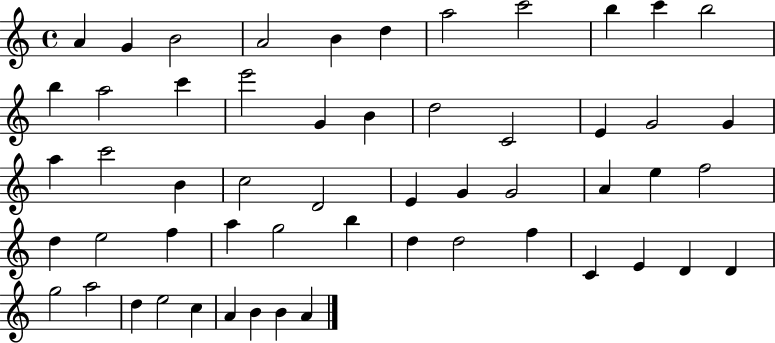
A4/q G4/q B4/h A4/h B4/q D5/q A5/h C6/h B5/q C6/q B5/h B5/q A5/h C6/q E6/h G4/q B4/q D5/h C4/h E4/q G4/h G4/q A5/q C6/h B4/q C5/h D4/h E4/q G4/q G4/h A4/q E5/q F5/h D5/q E5/h F5/q A5/q G5/h B5/q D5/q D5/h F5/q C4/q E4/q D4/q D4/q G5/h A5/h D5/q E5/h C5/q A4/q B4/q B4/q A4/q